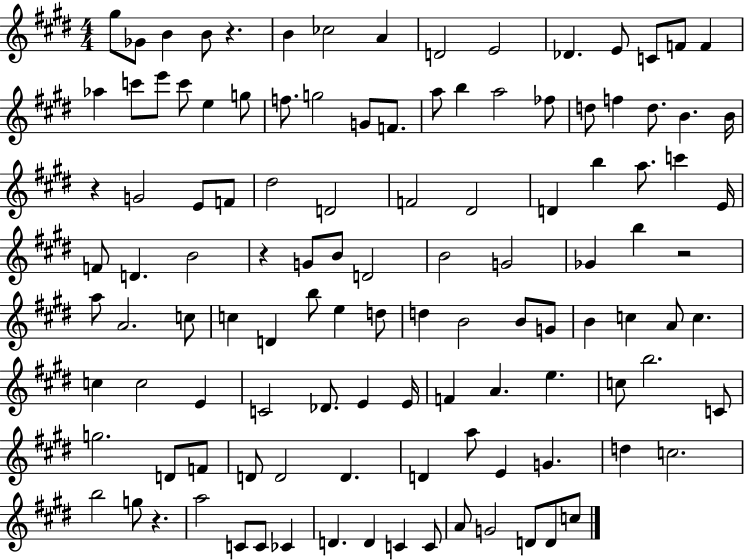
X:1
T:
M:4/4
L:1/8
K:E
g _G B2 B z3 | B2 _c4 A2 | =D4 E4 | _D3 E =C =F =F2 |
_a2 =c' e' =c' e2 =g | =f3/2 =g4 =G =F3/2 | a b2 a4 _f | =d =f2 =d3/2 B3 B/2 |
z2 =G4 E =F | d4 =D4 | =F4 D4 | =D2 b2 a3/2 =c'2 E/2 |
=F =D3 B4 | z2 =G B =D4 | B4 =G4 | _G2 b2 z4 |
a A6 =c | =c2 =D2 b e2 =d | =d2 B4 B =G | B2 =c2 A =c3 |
=c2 =c4 E2 | =C4 _D3/2 E2 E/2 | =F2 A3 e3 | =c b6 =C |
=g6 =D =F | =D =D4 =D3 | =D2 a E2 =G3 | =d2 =c6 |
b4 =g z3 | a4 =C =C _C2 | =D3 =D2 =C2 =C | A =G4 =D =D =c |]